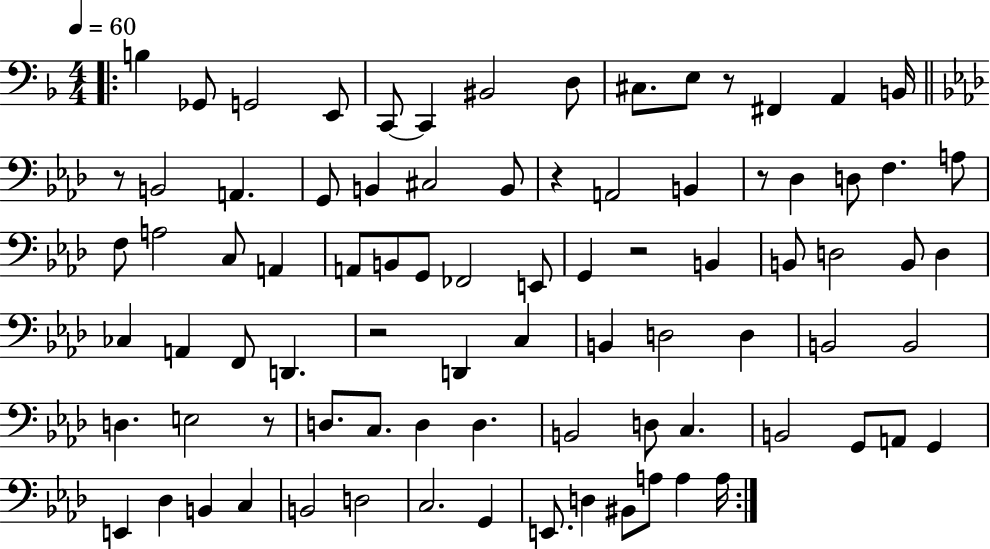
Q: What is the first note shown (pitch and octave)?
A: B3